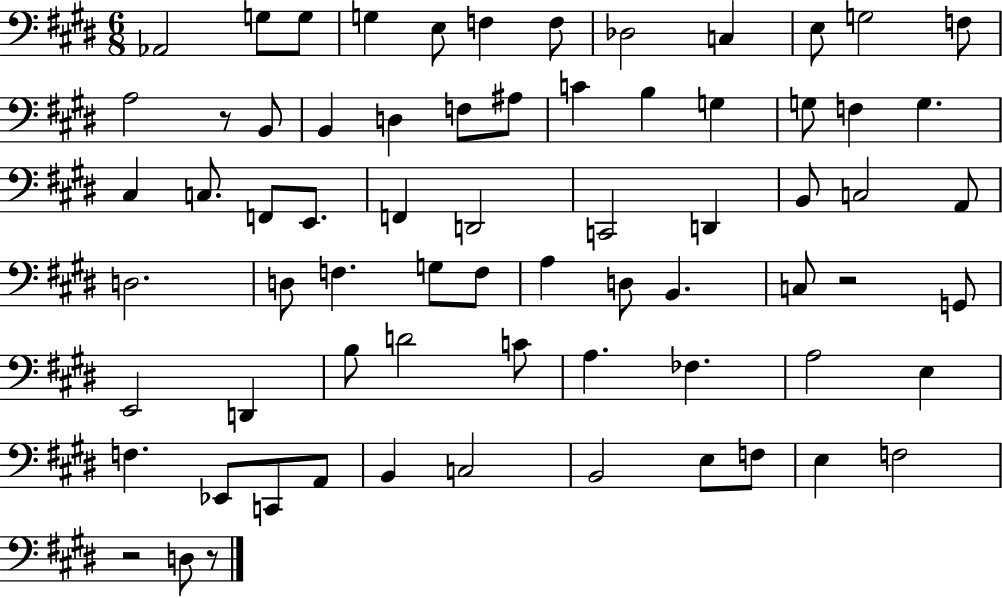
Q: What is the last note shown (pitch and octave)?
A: D3